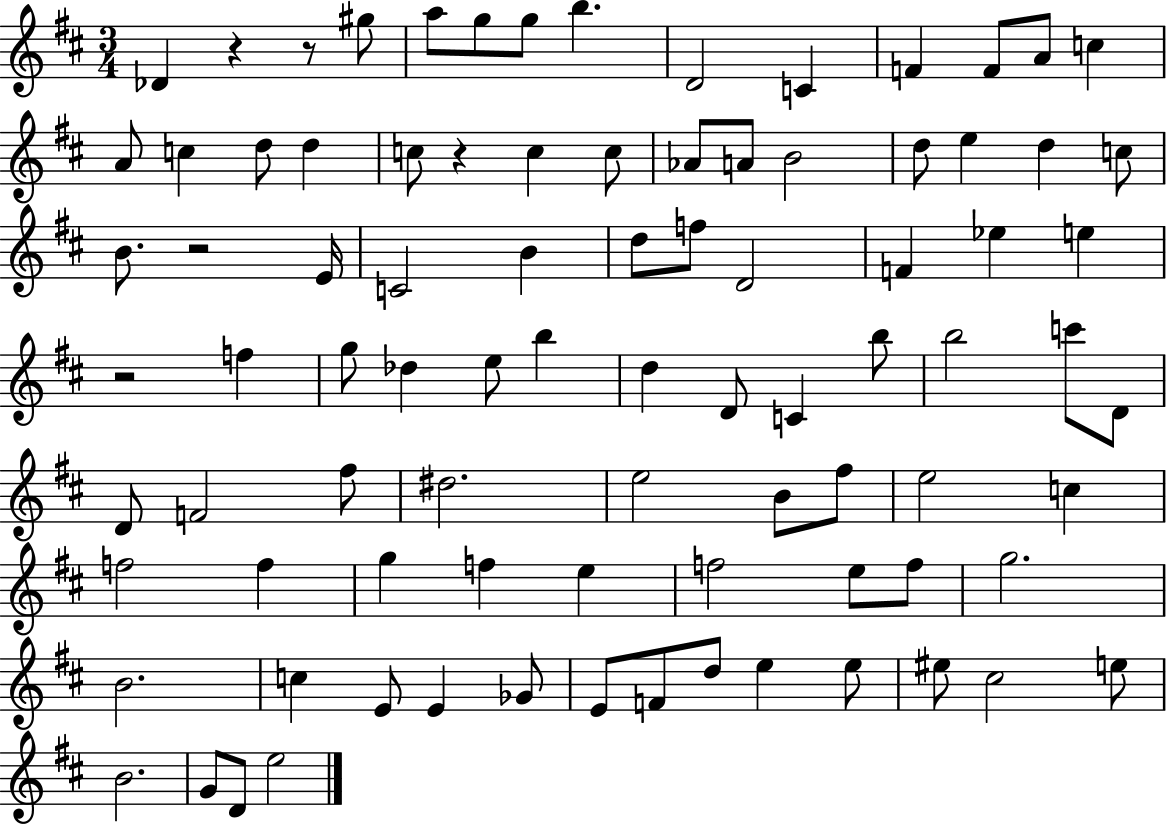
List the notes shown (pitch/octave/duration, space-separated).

Db4/q R/q R/e G#5/e A5/e G5/e G5/e B5/q. D4/h C4/q F4/q F4/e A4/e C5/q A4/e C5/q D5/e D5/q C5/e R/q C5/q C5/e Ab4/e A4/e B4/h D5/e E5/q D5/q C5/e B4/e. R/h E4/s C4/h B4/q D5/e F5/e D4/h F4/q Eb5/q E5/q R/h F5/q G5/e Db5/q E5/e B5/q D5/q D4/e C4/q B5/e B5/h C6/e D4/e D4/e F4/h F#5/e D#5/h. E5/h B4/e F#5/e E5/h C5/q F5/h F5/q G5/q F5/q E5/q F5/h E5/e F5/e G5/h. B4/h. C5/q E4/e E4/q Gb4/e E4/e F4/e D5/e E5/q E5/e E#5/e C#5/h E5/e B4/h. G4/e D4/e E5/h